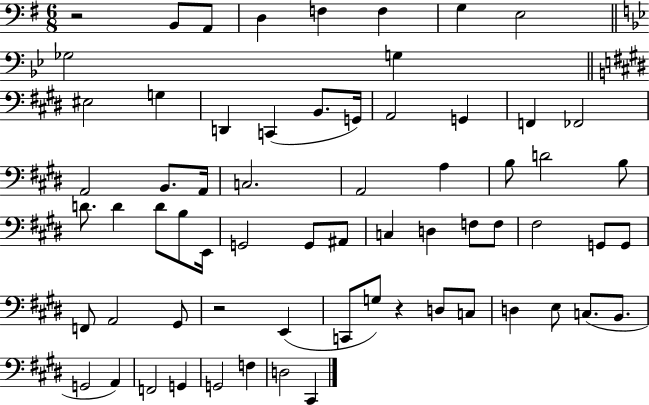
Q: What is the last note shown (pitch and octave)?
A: C#2